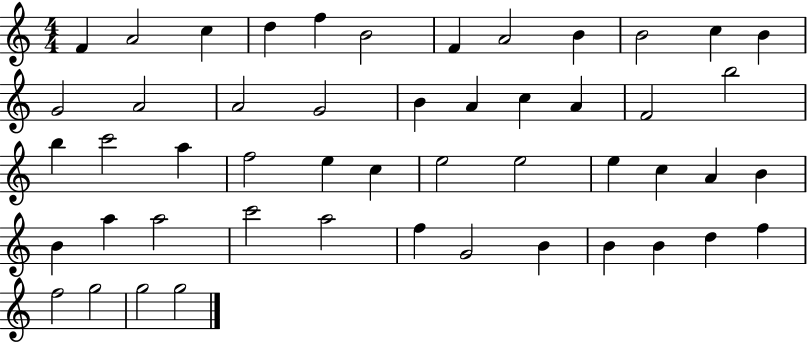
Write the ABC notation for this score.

X:1
T:
M:4/4
L:1/8
K:C
F2 A4 c2 | d2 f2 B4 | F2 A4 B2 | B4 c2 B2 |
G4 A4 | A4 G4 | B2 A2 c2 A2 | F4 b4 |
b2 c'4 a2 | f4 e2 c2 | e4 e4 | e2 c2 A2 B2 |
B2 a2 a4 | c'4 a4 | f2 G4 B2 | B2 B2 d2 f2 |
f4 g4 | g4 g4 |]